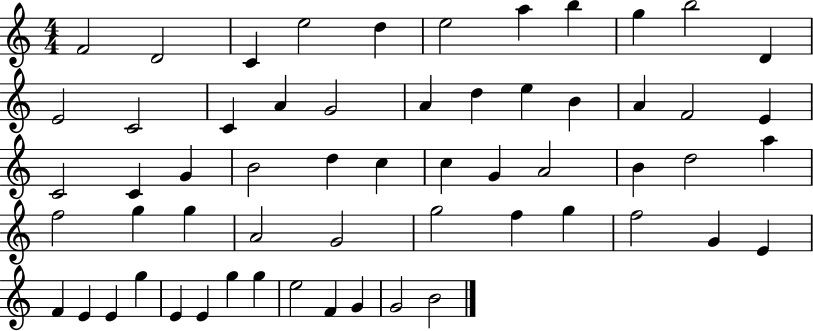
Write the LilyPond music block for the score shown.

{
  \clef treble
  \numericTimeSignature
  \time 4/4
  \key c \major
  f'2 d'2 | c'4 e''2 d''4 | e''2 a''4 b''4 | g''4 b''2 d'4 | \break e'2 c'2 | c'4 a'4 g'2 | a'4 d''4 e''4 b'4 | a'4 f'2 e'4 | \break c'2 c'4 g'4 | b'2 d''4 c''4 | c''4 g'4 a'2 | b'4 d''2 a''4 | \break f''2 g''4 g''4 | a'2 g'2 | g''2 f''4 g''4 | f''2 g'4 e'4 | \break f'4 e'4 e'4 g''4 | e'4 e'4 g''4 g''4 | e''2 f'4 g'4 | g'2 b'2 | \break \bar "|."
}